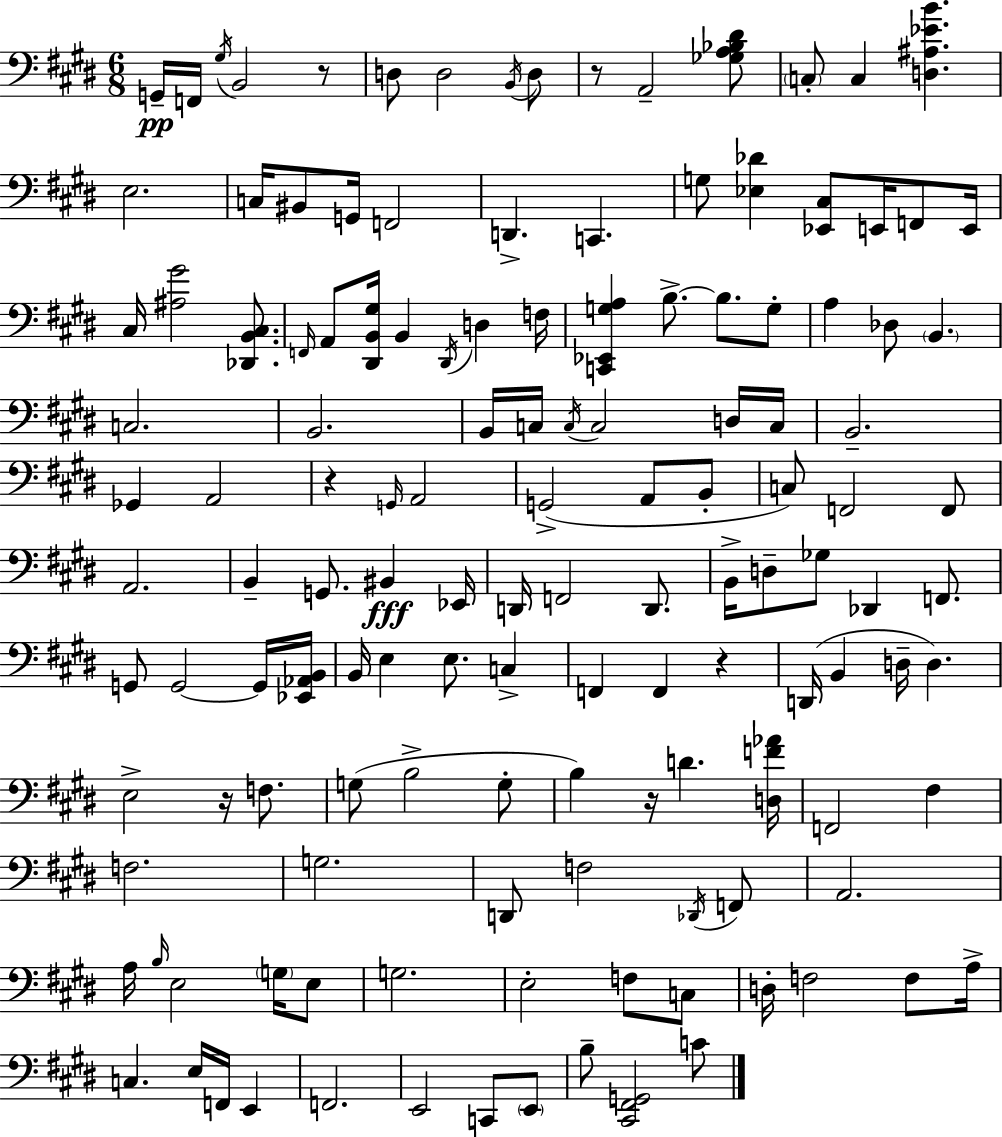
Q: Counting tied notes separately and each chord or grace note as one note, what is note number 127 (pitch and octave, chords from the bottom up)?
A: E2